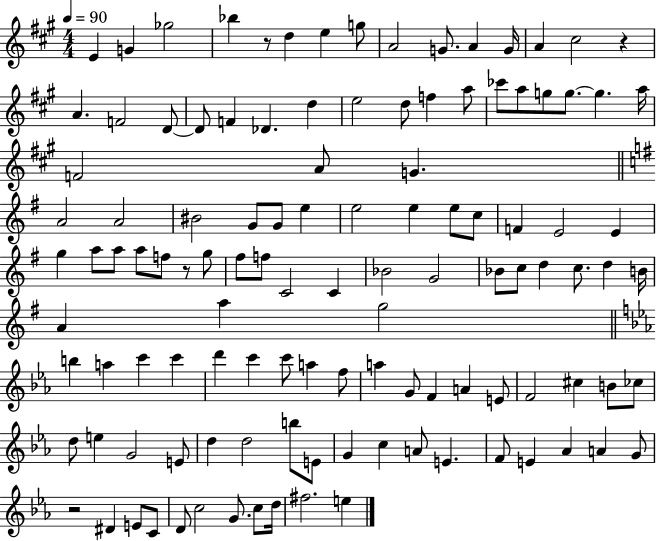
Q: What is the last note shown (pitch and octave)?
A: E5